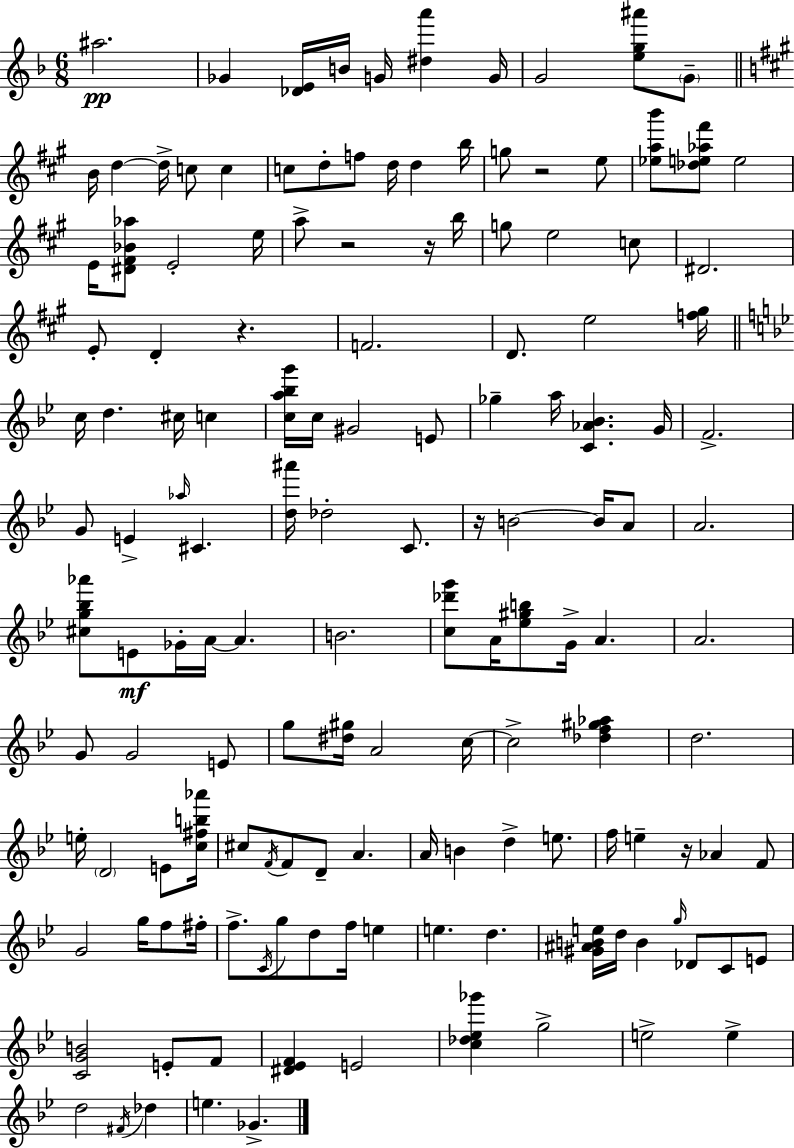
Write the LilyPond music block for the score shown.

{
  \clef treble
  \numericTimeSignature
  \time 6/8
  \key d \minor
  ais''2.\pp | ges'4 <des' e'>16 b'16 g'16 <dis'' a'''>4 g'16 | g'2 <e'' g'' ais'''>8 \parenthesize g'8-- | \bar "||" \break \key a \major b'16 d''4~ d''16-> c''8 c''4 | c''8 d''8-. f''8 d''16 d''4 b''16 | g''8 r2 e''8 | <ees'' a'' b'''>8 <des'' e'' aes'' fis'''>8 e''2 | \break e'16 <dis' fis' bes' aes''>8 e'2-. e''16 | a''8-> r2 r16 b''16 | g''8 e''2 c''8 | dis'2. | \break e'8-. d'4-. r4. | f'2. | d'8. e''2 <f'' gis''>16 | \bar "||" \break \key g \minor c''16 d''4. cis''16 c''4 | <c'' a'' bes'' g'''>16 c''16 gis'2 e'8 | ges''4-- a''16 <c' aes' bes'>4. g'16 | f'2.-> | \break g'8 e'4-> \grace { aes''16 } cis'4. | <d'' ais'''>16 des''2-. c'8. | r16 b'2~ b'16 a'8 | a'2. | \break <cis'' g'' bes'' aes'''>8 e'8\mf ges'16-. a'16~ a'4. | b'2. | <c'' des''' g'''>8 a'16 <ees'' gis'' b''>8 g'16-> a'4. | a'2. | \break g'8 g'2 e'8 | g''8 <dis'' gis''>16 a'2 c''16~ | c''2-> <des'' f'' gis'' aes''>4 | d''2. | \break e''16-. \parenthesize d'2 e'8 <c'' fis'' b'' aes'''>16 | cis''8 \acciaccatura { f'16 } f'8 d'8-- a'4. | a'16 b'4 d''4-> e''8. | f''16 e''4-- r16 aes'4 f'8 | \break g'2 g''16 f''8 fis''16-. | f''8.-> \acciaccatura { c'16 } g''8 d''8 f''16 e''4 | e''4. d''4. | <gis' ais' b' e''>16 d''16 b'4 \grace { g''16 } des'8 c'8 e'8 | \break <c' g' b'>2 e'8-. f'8 | <dis' ees' f'>4 e'2 | <c'' des'' ees'' ges'''>4 g''2-> | e''2-> e''4-> | \break d''2 \acciaccatura { fis'16 } des''4 | e''4. ges'4.-> | \bar "|."
}